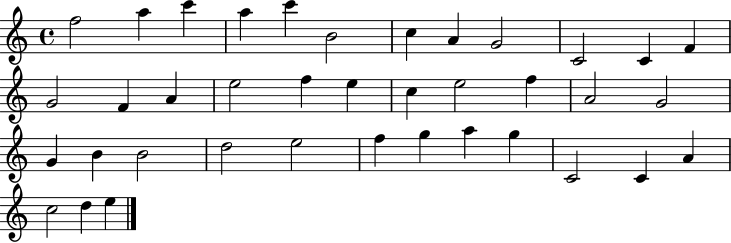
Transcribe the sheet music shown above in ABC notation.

X:1
T:
M:C
L:1/8
K:C
f4 a2 c'2 | a2 c'2 B4 | c2 A2 G4 | C4 C2 F2 |
G4 F2 A2 | e4 f2 e2 | c2 e4 f2 | A4 G4 |
G2 B2 B4 | d4 e4 | f2 g2 a2 g2 | C4 C2 A2 |
c4 d2 e2 |]